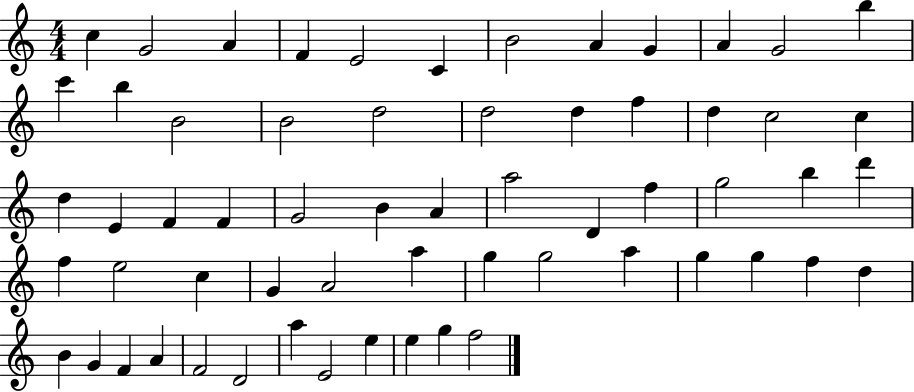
{
  \clef treble
  \numericTimeSignature
  \time 4/4
  \key c \major
  c''4 g'2 a'4 | f'4 e'2 c'4 | b'2 a'4 g'4 | a'4 g'2 b''4 | \break c'''4 b''4 b'2 | b'2 d''2 | d''2 d''4 f''4 | d''4 c''2 c''4 | \break d''4 e'4 f'4 f'4 | g'2 b'4 a'4 | a''2 d'4 f''4 | g''2 b''4 d'''4 | \break f''4 e''2 c''4 | g'4 a'2 a''4 | g''4 g''2 a''4 | g''4 g''4 f''4 d''4 | \break b'4 g'4 f'4 a'4 | f'2 d'2 | a''4 e'2 e''4 | e''4 g''4 f''2 | \break \bar "|."
}